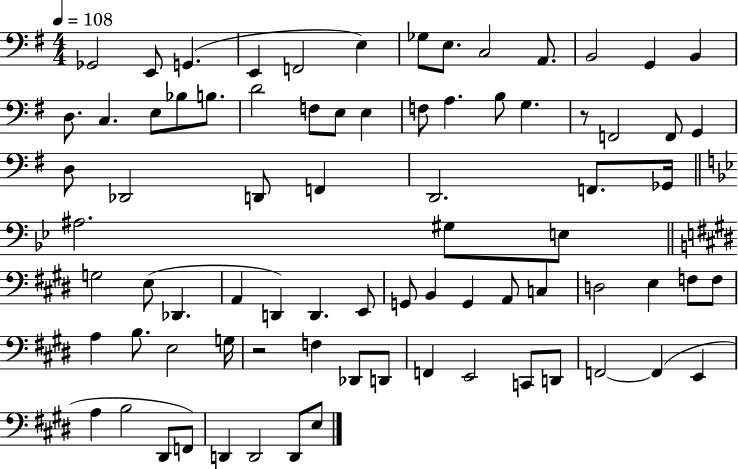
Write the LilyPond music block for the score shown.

{
  \clef bass
  \numericTimeSignature
  \time 4/4
  \key g \major
  \tempo 4 = 108
  ges,2 e,8 g,4.( | e,4 f,2 e4) | ges8 e8. c2 a,8. | b,2 g,4 b,4 | \break d8. c4. e8 bes8 b8. | d'2 f8 e8 e4 | f8 a4. b8 g4. | r8 f,2 f,8 g,4 | \break d8 des,2 d,8 f,4 | d,2. f,8. ges,16 | \bar "||" \break \key bes \major ais2. gis8 e8 | \bar "||" \break \key e \major g2 e8( des,4. | a,4 d,4) d,4. e,8 | g,8 b,4 g,4 a,8 c4 | d2 e4 f8 f8 | \break a4 b8. e2 g16 | r2 f4 des,8 d,8 | f,4 e,2 c,8 d,8 | f,2~ f,4( e,4 | \break a4 b2 dis,8 f,8) | d,4 d,2 d,8 e8 | \bar "|."
}